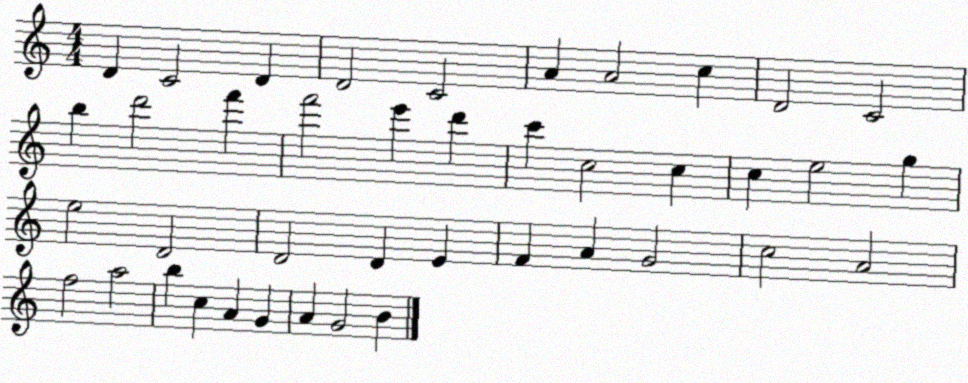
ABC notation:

X:1
T:
M:4/4
L:1/8
K:C
D2 C4 D2 | D4 C4 | A2 A4 c2 | D4 C4 |
b2 d'4 f'2 | f'4 e'2 d'2 | c'2 c4 c2 | c2 e4 g2 |
e4 D4 | D4 D2 E2 | F2 A2 G4 | c4 A4 |
f4 a4 | b2 c2 A2 G2 | A2 G4 B2 |]